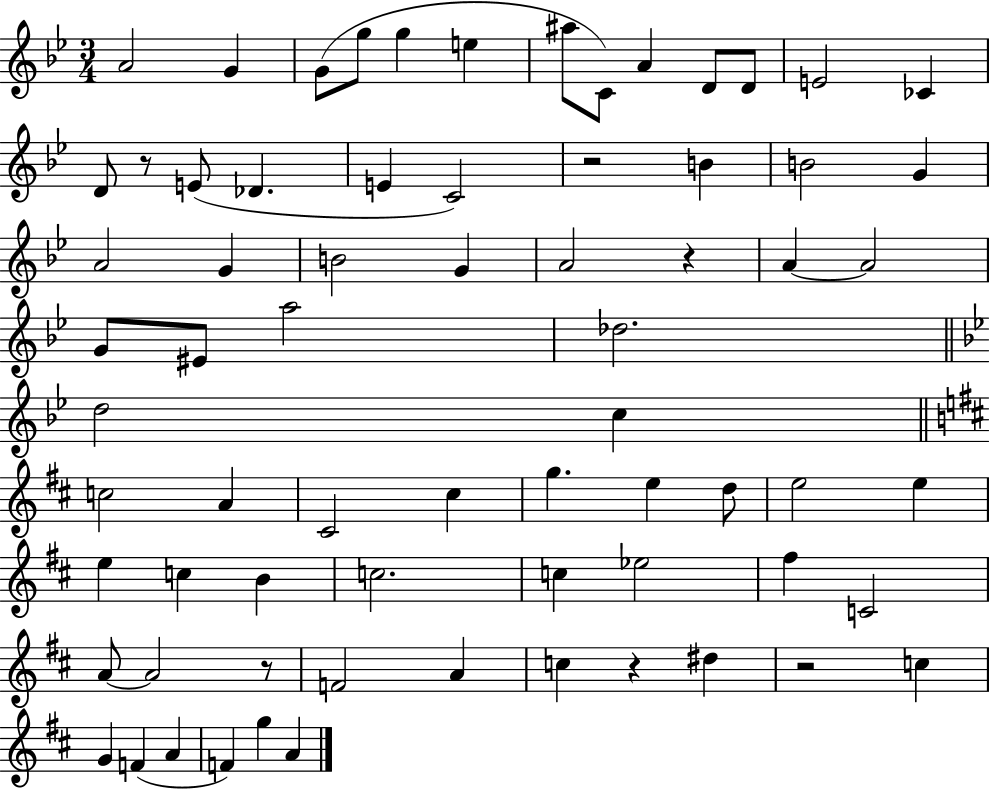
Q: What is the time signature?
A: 3/4